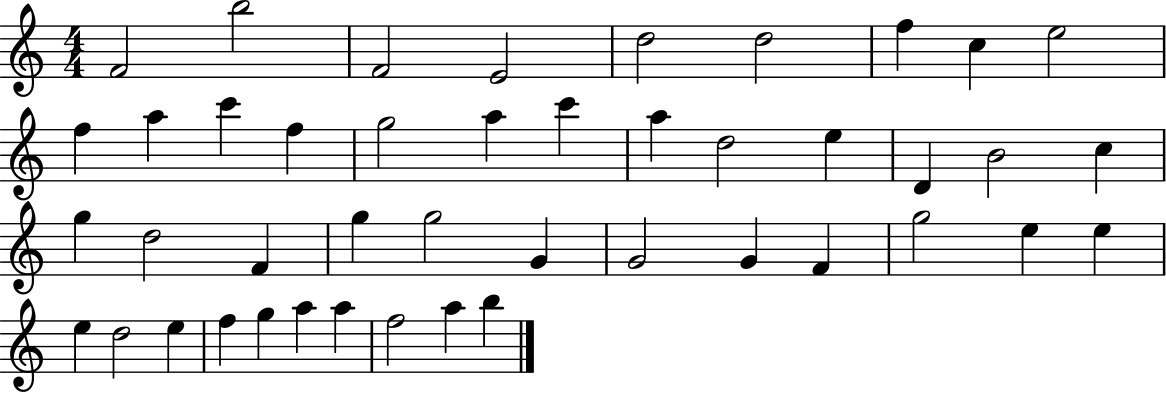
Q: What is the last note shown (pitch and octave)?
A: B5